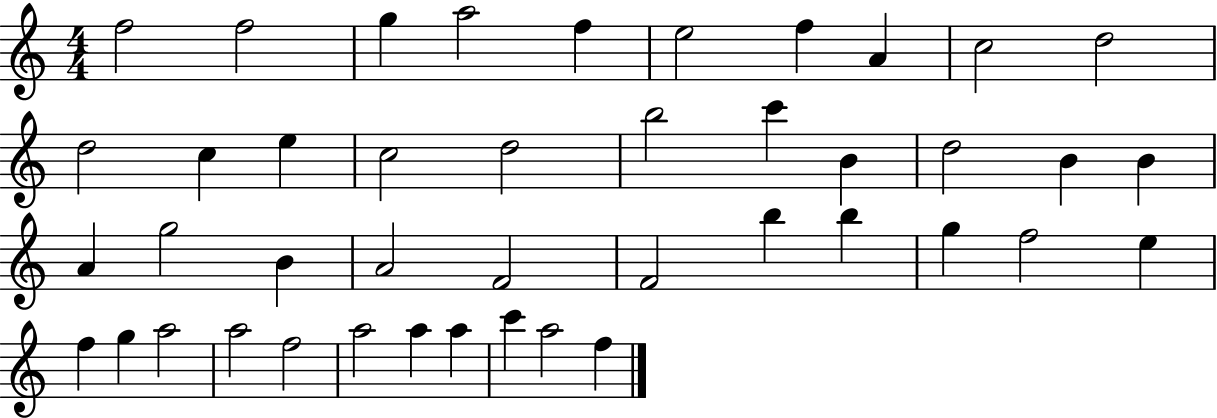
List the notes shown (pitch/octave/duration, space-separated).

F5/h F5/h G5/q A5/h F5/q E5/h F5/q A4/q C5/h D5/h D5/h C5/q E5/q C5/h D5/h B5/h C6/q B4/q D5/h B4/q B4/q A4/q G5/h B4/q A4/h F4/h F4/h B5/q B5/q G5/q F5/h E5/q F5/q G5/q A5/h A5/h F5/h A5/h A5/q A5/q C6/q A5/h F5/q